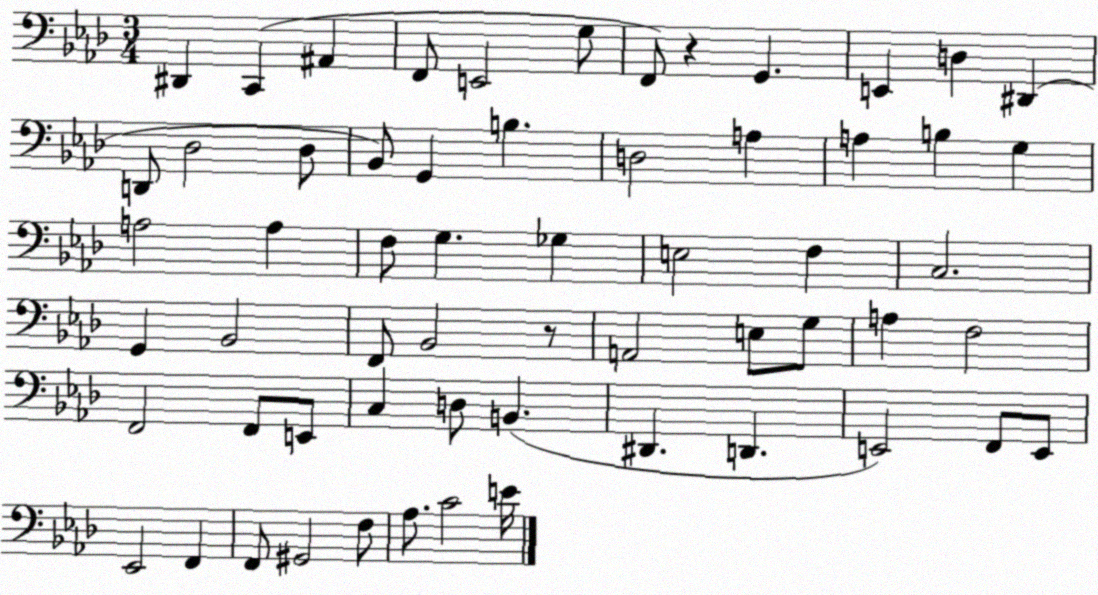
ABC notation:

X:1
T:
M:3/4
L:1/8
K:Ab clef=bass
^D,,2 (C,,2 ^A,,2 | F,, =E,,4 G, | F,,) z2 G,,3 | =E,,2 =D,2 (^D,,2 |
=D,, _D,4 _D, | B,,) G,,2 =B,3 | =D,4 =A,2 | =A,2 =B,2 G,2 |
=A,4 =A,2 | F, G,3 _G,2 | =E,4 F,2 | C,6 |
G,,2 B,,4 | F,, B,,4 z | =A,,4 =E, G, | =A,2 F,4 |
F,,4 F,, =E,, | C,2 =D, (=B,,3 | ^D,,3 =D,,3 | =E,,4) F,, =E,, |
E,,4 F,,2 | F,, ^G,,4 F, | A,3/2 C4 =E/2 |]